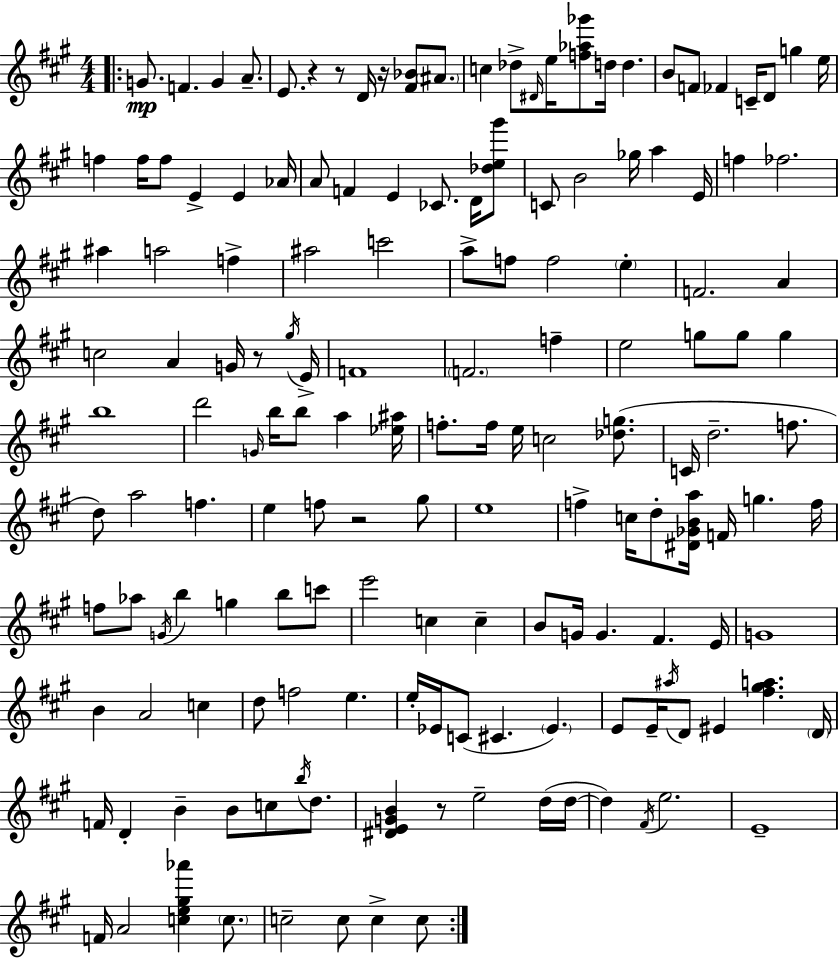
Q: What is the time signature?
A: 4/4